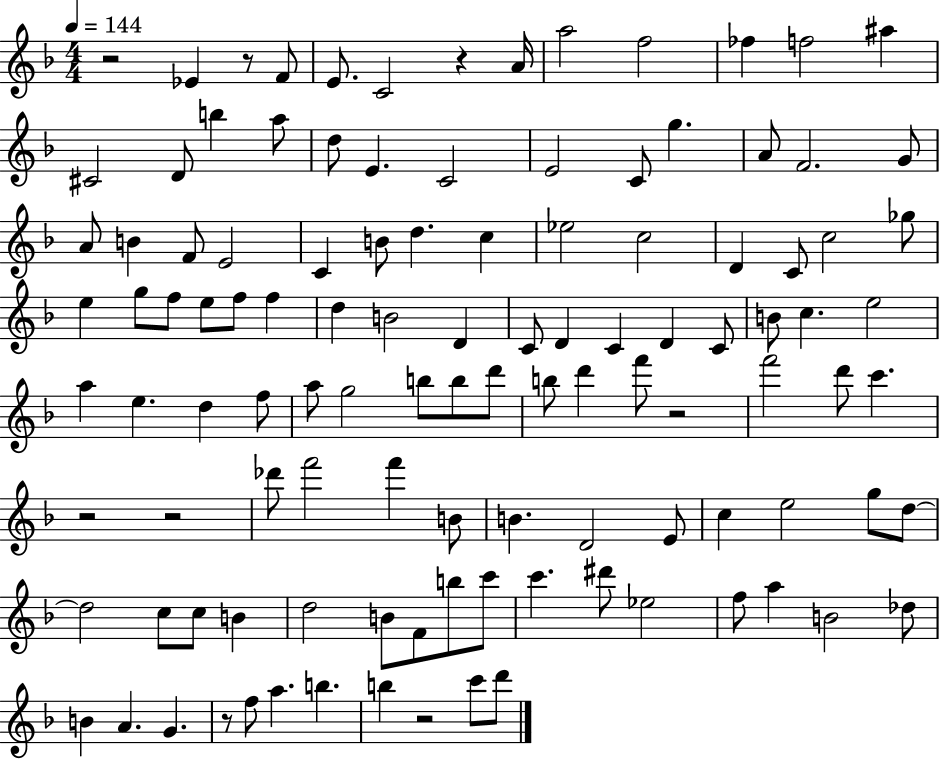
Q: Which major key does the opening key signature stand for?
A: F major